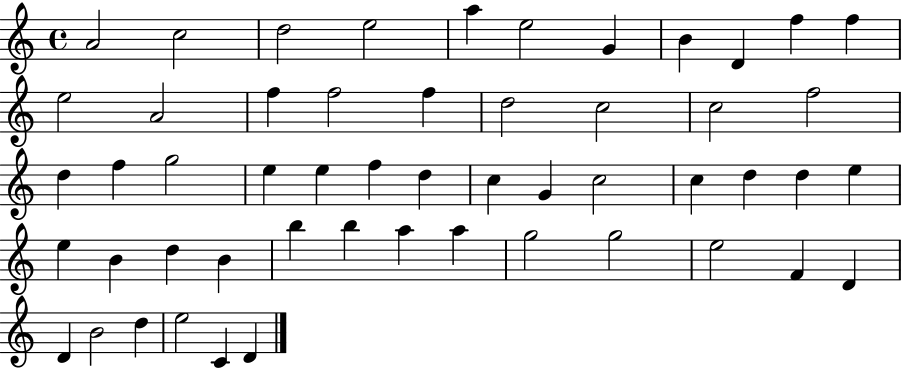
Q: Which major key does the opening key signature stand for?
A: C major